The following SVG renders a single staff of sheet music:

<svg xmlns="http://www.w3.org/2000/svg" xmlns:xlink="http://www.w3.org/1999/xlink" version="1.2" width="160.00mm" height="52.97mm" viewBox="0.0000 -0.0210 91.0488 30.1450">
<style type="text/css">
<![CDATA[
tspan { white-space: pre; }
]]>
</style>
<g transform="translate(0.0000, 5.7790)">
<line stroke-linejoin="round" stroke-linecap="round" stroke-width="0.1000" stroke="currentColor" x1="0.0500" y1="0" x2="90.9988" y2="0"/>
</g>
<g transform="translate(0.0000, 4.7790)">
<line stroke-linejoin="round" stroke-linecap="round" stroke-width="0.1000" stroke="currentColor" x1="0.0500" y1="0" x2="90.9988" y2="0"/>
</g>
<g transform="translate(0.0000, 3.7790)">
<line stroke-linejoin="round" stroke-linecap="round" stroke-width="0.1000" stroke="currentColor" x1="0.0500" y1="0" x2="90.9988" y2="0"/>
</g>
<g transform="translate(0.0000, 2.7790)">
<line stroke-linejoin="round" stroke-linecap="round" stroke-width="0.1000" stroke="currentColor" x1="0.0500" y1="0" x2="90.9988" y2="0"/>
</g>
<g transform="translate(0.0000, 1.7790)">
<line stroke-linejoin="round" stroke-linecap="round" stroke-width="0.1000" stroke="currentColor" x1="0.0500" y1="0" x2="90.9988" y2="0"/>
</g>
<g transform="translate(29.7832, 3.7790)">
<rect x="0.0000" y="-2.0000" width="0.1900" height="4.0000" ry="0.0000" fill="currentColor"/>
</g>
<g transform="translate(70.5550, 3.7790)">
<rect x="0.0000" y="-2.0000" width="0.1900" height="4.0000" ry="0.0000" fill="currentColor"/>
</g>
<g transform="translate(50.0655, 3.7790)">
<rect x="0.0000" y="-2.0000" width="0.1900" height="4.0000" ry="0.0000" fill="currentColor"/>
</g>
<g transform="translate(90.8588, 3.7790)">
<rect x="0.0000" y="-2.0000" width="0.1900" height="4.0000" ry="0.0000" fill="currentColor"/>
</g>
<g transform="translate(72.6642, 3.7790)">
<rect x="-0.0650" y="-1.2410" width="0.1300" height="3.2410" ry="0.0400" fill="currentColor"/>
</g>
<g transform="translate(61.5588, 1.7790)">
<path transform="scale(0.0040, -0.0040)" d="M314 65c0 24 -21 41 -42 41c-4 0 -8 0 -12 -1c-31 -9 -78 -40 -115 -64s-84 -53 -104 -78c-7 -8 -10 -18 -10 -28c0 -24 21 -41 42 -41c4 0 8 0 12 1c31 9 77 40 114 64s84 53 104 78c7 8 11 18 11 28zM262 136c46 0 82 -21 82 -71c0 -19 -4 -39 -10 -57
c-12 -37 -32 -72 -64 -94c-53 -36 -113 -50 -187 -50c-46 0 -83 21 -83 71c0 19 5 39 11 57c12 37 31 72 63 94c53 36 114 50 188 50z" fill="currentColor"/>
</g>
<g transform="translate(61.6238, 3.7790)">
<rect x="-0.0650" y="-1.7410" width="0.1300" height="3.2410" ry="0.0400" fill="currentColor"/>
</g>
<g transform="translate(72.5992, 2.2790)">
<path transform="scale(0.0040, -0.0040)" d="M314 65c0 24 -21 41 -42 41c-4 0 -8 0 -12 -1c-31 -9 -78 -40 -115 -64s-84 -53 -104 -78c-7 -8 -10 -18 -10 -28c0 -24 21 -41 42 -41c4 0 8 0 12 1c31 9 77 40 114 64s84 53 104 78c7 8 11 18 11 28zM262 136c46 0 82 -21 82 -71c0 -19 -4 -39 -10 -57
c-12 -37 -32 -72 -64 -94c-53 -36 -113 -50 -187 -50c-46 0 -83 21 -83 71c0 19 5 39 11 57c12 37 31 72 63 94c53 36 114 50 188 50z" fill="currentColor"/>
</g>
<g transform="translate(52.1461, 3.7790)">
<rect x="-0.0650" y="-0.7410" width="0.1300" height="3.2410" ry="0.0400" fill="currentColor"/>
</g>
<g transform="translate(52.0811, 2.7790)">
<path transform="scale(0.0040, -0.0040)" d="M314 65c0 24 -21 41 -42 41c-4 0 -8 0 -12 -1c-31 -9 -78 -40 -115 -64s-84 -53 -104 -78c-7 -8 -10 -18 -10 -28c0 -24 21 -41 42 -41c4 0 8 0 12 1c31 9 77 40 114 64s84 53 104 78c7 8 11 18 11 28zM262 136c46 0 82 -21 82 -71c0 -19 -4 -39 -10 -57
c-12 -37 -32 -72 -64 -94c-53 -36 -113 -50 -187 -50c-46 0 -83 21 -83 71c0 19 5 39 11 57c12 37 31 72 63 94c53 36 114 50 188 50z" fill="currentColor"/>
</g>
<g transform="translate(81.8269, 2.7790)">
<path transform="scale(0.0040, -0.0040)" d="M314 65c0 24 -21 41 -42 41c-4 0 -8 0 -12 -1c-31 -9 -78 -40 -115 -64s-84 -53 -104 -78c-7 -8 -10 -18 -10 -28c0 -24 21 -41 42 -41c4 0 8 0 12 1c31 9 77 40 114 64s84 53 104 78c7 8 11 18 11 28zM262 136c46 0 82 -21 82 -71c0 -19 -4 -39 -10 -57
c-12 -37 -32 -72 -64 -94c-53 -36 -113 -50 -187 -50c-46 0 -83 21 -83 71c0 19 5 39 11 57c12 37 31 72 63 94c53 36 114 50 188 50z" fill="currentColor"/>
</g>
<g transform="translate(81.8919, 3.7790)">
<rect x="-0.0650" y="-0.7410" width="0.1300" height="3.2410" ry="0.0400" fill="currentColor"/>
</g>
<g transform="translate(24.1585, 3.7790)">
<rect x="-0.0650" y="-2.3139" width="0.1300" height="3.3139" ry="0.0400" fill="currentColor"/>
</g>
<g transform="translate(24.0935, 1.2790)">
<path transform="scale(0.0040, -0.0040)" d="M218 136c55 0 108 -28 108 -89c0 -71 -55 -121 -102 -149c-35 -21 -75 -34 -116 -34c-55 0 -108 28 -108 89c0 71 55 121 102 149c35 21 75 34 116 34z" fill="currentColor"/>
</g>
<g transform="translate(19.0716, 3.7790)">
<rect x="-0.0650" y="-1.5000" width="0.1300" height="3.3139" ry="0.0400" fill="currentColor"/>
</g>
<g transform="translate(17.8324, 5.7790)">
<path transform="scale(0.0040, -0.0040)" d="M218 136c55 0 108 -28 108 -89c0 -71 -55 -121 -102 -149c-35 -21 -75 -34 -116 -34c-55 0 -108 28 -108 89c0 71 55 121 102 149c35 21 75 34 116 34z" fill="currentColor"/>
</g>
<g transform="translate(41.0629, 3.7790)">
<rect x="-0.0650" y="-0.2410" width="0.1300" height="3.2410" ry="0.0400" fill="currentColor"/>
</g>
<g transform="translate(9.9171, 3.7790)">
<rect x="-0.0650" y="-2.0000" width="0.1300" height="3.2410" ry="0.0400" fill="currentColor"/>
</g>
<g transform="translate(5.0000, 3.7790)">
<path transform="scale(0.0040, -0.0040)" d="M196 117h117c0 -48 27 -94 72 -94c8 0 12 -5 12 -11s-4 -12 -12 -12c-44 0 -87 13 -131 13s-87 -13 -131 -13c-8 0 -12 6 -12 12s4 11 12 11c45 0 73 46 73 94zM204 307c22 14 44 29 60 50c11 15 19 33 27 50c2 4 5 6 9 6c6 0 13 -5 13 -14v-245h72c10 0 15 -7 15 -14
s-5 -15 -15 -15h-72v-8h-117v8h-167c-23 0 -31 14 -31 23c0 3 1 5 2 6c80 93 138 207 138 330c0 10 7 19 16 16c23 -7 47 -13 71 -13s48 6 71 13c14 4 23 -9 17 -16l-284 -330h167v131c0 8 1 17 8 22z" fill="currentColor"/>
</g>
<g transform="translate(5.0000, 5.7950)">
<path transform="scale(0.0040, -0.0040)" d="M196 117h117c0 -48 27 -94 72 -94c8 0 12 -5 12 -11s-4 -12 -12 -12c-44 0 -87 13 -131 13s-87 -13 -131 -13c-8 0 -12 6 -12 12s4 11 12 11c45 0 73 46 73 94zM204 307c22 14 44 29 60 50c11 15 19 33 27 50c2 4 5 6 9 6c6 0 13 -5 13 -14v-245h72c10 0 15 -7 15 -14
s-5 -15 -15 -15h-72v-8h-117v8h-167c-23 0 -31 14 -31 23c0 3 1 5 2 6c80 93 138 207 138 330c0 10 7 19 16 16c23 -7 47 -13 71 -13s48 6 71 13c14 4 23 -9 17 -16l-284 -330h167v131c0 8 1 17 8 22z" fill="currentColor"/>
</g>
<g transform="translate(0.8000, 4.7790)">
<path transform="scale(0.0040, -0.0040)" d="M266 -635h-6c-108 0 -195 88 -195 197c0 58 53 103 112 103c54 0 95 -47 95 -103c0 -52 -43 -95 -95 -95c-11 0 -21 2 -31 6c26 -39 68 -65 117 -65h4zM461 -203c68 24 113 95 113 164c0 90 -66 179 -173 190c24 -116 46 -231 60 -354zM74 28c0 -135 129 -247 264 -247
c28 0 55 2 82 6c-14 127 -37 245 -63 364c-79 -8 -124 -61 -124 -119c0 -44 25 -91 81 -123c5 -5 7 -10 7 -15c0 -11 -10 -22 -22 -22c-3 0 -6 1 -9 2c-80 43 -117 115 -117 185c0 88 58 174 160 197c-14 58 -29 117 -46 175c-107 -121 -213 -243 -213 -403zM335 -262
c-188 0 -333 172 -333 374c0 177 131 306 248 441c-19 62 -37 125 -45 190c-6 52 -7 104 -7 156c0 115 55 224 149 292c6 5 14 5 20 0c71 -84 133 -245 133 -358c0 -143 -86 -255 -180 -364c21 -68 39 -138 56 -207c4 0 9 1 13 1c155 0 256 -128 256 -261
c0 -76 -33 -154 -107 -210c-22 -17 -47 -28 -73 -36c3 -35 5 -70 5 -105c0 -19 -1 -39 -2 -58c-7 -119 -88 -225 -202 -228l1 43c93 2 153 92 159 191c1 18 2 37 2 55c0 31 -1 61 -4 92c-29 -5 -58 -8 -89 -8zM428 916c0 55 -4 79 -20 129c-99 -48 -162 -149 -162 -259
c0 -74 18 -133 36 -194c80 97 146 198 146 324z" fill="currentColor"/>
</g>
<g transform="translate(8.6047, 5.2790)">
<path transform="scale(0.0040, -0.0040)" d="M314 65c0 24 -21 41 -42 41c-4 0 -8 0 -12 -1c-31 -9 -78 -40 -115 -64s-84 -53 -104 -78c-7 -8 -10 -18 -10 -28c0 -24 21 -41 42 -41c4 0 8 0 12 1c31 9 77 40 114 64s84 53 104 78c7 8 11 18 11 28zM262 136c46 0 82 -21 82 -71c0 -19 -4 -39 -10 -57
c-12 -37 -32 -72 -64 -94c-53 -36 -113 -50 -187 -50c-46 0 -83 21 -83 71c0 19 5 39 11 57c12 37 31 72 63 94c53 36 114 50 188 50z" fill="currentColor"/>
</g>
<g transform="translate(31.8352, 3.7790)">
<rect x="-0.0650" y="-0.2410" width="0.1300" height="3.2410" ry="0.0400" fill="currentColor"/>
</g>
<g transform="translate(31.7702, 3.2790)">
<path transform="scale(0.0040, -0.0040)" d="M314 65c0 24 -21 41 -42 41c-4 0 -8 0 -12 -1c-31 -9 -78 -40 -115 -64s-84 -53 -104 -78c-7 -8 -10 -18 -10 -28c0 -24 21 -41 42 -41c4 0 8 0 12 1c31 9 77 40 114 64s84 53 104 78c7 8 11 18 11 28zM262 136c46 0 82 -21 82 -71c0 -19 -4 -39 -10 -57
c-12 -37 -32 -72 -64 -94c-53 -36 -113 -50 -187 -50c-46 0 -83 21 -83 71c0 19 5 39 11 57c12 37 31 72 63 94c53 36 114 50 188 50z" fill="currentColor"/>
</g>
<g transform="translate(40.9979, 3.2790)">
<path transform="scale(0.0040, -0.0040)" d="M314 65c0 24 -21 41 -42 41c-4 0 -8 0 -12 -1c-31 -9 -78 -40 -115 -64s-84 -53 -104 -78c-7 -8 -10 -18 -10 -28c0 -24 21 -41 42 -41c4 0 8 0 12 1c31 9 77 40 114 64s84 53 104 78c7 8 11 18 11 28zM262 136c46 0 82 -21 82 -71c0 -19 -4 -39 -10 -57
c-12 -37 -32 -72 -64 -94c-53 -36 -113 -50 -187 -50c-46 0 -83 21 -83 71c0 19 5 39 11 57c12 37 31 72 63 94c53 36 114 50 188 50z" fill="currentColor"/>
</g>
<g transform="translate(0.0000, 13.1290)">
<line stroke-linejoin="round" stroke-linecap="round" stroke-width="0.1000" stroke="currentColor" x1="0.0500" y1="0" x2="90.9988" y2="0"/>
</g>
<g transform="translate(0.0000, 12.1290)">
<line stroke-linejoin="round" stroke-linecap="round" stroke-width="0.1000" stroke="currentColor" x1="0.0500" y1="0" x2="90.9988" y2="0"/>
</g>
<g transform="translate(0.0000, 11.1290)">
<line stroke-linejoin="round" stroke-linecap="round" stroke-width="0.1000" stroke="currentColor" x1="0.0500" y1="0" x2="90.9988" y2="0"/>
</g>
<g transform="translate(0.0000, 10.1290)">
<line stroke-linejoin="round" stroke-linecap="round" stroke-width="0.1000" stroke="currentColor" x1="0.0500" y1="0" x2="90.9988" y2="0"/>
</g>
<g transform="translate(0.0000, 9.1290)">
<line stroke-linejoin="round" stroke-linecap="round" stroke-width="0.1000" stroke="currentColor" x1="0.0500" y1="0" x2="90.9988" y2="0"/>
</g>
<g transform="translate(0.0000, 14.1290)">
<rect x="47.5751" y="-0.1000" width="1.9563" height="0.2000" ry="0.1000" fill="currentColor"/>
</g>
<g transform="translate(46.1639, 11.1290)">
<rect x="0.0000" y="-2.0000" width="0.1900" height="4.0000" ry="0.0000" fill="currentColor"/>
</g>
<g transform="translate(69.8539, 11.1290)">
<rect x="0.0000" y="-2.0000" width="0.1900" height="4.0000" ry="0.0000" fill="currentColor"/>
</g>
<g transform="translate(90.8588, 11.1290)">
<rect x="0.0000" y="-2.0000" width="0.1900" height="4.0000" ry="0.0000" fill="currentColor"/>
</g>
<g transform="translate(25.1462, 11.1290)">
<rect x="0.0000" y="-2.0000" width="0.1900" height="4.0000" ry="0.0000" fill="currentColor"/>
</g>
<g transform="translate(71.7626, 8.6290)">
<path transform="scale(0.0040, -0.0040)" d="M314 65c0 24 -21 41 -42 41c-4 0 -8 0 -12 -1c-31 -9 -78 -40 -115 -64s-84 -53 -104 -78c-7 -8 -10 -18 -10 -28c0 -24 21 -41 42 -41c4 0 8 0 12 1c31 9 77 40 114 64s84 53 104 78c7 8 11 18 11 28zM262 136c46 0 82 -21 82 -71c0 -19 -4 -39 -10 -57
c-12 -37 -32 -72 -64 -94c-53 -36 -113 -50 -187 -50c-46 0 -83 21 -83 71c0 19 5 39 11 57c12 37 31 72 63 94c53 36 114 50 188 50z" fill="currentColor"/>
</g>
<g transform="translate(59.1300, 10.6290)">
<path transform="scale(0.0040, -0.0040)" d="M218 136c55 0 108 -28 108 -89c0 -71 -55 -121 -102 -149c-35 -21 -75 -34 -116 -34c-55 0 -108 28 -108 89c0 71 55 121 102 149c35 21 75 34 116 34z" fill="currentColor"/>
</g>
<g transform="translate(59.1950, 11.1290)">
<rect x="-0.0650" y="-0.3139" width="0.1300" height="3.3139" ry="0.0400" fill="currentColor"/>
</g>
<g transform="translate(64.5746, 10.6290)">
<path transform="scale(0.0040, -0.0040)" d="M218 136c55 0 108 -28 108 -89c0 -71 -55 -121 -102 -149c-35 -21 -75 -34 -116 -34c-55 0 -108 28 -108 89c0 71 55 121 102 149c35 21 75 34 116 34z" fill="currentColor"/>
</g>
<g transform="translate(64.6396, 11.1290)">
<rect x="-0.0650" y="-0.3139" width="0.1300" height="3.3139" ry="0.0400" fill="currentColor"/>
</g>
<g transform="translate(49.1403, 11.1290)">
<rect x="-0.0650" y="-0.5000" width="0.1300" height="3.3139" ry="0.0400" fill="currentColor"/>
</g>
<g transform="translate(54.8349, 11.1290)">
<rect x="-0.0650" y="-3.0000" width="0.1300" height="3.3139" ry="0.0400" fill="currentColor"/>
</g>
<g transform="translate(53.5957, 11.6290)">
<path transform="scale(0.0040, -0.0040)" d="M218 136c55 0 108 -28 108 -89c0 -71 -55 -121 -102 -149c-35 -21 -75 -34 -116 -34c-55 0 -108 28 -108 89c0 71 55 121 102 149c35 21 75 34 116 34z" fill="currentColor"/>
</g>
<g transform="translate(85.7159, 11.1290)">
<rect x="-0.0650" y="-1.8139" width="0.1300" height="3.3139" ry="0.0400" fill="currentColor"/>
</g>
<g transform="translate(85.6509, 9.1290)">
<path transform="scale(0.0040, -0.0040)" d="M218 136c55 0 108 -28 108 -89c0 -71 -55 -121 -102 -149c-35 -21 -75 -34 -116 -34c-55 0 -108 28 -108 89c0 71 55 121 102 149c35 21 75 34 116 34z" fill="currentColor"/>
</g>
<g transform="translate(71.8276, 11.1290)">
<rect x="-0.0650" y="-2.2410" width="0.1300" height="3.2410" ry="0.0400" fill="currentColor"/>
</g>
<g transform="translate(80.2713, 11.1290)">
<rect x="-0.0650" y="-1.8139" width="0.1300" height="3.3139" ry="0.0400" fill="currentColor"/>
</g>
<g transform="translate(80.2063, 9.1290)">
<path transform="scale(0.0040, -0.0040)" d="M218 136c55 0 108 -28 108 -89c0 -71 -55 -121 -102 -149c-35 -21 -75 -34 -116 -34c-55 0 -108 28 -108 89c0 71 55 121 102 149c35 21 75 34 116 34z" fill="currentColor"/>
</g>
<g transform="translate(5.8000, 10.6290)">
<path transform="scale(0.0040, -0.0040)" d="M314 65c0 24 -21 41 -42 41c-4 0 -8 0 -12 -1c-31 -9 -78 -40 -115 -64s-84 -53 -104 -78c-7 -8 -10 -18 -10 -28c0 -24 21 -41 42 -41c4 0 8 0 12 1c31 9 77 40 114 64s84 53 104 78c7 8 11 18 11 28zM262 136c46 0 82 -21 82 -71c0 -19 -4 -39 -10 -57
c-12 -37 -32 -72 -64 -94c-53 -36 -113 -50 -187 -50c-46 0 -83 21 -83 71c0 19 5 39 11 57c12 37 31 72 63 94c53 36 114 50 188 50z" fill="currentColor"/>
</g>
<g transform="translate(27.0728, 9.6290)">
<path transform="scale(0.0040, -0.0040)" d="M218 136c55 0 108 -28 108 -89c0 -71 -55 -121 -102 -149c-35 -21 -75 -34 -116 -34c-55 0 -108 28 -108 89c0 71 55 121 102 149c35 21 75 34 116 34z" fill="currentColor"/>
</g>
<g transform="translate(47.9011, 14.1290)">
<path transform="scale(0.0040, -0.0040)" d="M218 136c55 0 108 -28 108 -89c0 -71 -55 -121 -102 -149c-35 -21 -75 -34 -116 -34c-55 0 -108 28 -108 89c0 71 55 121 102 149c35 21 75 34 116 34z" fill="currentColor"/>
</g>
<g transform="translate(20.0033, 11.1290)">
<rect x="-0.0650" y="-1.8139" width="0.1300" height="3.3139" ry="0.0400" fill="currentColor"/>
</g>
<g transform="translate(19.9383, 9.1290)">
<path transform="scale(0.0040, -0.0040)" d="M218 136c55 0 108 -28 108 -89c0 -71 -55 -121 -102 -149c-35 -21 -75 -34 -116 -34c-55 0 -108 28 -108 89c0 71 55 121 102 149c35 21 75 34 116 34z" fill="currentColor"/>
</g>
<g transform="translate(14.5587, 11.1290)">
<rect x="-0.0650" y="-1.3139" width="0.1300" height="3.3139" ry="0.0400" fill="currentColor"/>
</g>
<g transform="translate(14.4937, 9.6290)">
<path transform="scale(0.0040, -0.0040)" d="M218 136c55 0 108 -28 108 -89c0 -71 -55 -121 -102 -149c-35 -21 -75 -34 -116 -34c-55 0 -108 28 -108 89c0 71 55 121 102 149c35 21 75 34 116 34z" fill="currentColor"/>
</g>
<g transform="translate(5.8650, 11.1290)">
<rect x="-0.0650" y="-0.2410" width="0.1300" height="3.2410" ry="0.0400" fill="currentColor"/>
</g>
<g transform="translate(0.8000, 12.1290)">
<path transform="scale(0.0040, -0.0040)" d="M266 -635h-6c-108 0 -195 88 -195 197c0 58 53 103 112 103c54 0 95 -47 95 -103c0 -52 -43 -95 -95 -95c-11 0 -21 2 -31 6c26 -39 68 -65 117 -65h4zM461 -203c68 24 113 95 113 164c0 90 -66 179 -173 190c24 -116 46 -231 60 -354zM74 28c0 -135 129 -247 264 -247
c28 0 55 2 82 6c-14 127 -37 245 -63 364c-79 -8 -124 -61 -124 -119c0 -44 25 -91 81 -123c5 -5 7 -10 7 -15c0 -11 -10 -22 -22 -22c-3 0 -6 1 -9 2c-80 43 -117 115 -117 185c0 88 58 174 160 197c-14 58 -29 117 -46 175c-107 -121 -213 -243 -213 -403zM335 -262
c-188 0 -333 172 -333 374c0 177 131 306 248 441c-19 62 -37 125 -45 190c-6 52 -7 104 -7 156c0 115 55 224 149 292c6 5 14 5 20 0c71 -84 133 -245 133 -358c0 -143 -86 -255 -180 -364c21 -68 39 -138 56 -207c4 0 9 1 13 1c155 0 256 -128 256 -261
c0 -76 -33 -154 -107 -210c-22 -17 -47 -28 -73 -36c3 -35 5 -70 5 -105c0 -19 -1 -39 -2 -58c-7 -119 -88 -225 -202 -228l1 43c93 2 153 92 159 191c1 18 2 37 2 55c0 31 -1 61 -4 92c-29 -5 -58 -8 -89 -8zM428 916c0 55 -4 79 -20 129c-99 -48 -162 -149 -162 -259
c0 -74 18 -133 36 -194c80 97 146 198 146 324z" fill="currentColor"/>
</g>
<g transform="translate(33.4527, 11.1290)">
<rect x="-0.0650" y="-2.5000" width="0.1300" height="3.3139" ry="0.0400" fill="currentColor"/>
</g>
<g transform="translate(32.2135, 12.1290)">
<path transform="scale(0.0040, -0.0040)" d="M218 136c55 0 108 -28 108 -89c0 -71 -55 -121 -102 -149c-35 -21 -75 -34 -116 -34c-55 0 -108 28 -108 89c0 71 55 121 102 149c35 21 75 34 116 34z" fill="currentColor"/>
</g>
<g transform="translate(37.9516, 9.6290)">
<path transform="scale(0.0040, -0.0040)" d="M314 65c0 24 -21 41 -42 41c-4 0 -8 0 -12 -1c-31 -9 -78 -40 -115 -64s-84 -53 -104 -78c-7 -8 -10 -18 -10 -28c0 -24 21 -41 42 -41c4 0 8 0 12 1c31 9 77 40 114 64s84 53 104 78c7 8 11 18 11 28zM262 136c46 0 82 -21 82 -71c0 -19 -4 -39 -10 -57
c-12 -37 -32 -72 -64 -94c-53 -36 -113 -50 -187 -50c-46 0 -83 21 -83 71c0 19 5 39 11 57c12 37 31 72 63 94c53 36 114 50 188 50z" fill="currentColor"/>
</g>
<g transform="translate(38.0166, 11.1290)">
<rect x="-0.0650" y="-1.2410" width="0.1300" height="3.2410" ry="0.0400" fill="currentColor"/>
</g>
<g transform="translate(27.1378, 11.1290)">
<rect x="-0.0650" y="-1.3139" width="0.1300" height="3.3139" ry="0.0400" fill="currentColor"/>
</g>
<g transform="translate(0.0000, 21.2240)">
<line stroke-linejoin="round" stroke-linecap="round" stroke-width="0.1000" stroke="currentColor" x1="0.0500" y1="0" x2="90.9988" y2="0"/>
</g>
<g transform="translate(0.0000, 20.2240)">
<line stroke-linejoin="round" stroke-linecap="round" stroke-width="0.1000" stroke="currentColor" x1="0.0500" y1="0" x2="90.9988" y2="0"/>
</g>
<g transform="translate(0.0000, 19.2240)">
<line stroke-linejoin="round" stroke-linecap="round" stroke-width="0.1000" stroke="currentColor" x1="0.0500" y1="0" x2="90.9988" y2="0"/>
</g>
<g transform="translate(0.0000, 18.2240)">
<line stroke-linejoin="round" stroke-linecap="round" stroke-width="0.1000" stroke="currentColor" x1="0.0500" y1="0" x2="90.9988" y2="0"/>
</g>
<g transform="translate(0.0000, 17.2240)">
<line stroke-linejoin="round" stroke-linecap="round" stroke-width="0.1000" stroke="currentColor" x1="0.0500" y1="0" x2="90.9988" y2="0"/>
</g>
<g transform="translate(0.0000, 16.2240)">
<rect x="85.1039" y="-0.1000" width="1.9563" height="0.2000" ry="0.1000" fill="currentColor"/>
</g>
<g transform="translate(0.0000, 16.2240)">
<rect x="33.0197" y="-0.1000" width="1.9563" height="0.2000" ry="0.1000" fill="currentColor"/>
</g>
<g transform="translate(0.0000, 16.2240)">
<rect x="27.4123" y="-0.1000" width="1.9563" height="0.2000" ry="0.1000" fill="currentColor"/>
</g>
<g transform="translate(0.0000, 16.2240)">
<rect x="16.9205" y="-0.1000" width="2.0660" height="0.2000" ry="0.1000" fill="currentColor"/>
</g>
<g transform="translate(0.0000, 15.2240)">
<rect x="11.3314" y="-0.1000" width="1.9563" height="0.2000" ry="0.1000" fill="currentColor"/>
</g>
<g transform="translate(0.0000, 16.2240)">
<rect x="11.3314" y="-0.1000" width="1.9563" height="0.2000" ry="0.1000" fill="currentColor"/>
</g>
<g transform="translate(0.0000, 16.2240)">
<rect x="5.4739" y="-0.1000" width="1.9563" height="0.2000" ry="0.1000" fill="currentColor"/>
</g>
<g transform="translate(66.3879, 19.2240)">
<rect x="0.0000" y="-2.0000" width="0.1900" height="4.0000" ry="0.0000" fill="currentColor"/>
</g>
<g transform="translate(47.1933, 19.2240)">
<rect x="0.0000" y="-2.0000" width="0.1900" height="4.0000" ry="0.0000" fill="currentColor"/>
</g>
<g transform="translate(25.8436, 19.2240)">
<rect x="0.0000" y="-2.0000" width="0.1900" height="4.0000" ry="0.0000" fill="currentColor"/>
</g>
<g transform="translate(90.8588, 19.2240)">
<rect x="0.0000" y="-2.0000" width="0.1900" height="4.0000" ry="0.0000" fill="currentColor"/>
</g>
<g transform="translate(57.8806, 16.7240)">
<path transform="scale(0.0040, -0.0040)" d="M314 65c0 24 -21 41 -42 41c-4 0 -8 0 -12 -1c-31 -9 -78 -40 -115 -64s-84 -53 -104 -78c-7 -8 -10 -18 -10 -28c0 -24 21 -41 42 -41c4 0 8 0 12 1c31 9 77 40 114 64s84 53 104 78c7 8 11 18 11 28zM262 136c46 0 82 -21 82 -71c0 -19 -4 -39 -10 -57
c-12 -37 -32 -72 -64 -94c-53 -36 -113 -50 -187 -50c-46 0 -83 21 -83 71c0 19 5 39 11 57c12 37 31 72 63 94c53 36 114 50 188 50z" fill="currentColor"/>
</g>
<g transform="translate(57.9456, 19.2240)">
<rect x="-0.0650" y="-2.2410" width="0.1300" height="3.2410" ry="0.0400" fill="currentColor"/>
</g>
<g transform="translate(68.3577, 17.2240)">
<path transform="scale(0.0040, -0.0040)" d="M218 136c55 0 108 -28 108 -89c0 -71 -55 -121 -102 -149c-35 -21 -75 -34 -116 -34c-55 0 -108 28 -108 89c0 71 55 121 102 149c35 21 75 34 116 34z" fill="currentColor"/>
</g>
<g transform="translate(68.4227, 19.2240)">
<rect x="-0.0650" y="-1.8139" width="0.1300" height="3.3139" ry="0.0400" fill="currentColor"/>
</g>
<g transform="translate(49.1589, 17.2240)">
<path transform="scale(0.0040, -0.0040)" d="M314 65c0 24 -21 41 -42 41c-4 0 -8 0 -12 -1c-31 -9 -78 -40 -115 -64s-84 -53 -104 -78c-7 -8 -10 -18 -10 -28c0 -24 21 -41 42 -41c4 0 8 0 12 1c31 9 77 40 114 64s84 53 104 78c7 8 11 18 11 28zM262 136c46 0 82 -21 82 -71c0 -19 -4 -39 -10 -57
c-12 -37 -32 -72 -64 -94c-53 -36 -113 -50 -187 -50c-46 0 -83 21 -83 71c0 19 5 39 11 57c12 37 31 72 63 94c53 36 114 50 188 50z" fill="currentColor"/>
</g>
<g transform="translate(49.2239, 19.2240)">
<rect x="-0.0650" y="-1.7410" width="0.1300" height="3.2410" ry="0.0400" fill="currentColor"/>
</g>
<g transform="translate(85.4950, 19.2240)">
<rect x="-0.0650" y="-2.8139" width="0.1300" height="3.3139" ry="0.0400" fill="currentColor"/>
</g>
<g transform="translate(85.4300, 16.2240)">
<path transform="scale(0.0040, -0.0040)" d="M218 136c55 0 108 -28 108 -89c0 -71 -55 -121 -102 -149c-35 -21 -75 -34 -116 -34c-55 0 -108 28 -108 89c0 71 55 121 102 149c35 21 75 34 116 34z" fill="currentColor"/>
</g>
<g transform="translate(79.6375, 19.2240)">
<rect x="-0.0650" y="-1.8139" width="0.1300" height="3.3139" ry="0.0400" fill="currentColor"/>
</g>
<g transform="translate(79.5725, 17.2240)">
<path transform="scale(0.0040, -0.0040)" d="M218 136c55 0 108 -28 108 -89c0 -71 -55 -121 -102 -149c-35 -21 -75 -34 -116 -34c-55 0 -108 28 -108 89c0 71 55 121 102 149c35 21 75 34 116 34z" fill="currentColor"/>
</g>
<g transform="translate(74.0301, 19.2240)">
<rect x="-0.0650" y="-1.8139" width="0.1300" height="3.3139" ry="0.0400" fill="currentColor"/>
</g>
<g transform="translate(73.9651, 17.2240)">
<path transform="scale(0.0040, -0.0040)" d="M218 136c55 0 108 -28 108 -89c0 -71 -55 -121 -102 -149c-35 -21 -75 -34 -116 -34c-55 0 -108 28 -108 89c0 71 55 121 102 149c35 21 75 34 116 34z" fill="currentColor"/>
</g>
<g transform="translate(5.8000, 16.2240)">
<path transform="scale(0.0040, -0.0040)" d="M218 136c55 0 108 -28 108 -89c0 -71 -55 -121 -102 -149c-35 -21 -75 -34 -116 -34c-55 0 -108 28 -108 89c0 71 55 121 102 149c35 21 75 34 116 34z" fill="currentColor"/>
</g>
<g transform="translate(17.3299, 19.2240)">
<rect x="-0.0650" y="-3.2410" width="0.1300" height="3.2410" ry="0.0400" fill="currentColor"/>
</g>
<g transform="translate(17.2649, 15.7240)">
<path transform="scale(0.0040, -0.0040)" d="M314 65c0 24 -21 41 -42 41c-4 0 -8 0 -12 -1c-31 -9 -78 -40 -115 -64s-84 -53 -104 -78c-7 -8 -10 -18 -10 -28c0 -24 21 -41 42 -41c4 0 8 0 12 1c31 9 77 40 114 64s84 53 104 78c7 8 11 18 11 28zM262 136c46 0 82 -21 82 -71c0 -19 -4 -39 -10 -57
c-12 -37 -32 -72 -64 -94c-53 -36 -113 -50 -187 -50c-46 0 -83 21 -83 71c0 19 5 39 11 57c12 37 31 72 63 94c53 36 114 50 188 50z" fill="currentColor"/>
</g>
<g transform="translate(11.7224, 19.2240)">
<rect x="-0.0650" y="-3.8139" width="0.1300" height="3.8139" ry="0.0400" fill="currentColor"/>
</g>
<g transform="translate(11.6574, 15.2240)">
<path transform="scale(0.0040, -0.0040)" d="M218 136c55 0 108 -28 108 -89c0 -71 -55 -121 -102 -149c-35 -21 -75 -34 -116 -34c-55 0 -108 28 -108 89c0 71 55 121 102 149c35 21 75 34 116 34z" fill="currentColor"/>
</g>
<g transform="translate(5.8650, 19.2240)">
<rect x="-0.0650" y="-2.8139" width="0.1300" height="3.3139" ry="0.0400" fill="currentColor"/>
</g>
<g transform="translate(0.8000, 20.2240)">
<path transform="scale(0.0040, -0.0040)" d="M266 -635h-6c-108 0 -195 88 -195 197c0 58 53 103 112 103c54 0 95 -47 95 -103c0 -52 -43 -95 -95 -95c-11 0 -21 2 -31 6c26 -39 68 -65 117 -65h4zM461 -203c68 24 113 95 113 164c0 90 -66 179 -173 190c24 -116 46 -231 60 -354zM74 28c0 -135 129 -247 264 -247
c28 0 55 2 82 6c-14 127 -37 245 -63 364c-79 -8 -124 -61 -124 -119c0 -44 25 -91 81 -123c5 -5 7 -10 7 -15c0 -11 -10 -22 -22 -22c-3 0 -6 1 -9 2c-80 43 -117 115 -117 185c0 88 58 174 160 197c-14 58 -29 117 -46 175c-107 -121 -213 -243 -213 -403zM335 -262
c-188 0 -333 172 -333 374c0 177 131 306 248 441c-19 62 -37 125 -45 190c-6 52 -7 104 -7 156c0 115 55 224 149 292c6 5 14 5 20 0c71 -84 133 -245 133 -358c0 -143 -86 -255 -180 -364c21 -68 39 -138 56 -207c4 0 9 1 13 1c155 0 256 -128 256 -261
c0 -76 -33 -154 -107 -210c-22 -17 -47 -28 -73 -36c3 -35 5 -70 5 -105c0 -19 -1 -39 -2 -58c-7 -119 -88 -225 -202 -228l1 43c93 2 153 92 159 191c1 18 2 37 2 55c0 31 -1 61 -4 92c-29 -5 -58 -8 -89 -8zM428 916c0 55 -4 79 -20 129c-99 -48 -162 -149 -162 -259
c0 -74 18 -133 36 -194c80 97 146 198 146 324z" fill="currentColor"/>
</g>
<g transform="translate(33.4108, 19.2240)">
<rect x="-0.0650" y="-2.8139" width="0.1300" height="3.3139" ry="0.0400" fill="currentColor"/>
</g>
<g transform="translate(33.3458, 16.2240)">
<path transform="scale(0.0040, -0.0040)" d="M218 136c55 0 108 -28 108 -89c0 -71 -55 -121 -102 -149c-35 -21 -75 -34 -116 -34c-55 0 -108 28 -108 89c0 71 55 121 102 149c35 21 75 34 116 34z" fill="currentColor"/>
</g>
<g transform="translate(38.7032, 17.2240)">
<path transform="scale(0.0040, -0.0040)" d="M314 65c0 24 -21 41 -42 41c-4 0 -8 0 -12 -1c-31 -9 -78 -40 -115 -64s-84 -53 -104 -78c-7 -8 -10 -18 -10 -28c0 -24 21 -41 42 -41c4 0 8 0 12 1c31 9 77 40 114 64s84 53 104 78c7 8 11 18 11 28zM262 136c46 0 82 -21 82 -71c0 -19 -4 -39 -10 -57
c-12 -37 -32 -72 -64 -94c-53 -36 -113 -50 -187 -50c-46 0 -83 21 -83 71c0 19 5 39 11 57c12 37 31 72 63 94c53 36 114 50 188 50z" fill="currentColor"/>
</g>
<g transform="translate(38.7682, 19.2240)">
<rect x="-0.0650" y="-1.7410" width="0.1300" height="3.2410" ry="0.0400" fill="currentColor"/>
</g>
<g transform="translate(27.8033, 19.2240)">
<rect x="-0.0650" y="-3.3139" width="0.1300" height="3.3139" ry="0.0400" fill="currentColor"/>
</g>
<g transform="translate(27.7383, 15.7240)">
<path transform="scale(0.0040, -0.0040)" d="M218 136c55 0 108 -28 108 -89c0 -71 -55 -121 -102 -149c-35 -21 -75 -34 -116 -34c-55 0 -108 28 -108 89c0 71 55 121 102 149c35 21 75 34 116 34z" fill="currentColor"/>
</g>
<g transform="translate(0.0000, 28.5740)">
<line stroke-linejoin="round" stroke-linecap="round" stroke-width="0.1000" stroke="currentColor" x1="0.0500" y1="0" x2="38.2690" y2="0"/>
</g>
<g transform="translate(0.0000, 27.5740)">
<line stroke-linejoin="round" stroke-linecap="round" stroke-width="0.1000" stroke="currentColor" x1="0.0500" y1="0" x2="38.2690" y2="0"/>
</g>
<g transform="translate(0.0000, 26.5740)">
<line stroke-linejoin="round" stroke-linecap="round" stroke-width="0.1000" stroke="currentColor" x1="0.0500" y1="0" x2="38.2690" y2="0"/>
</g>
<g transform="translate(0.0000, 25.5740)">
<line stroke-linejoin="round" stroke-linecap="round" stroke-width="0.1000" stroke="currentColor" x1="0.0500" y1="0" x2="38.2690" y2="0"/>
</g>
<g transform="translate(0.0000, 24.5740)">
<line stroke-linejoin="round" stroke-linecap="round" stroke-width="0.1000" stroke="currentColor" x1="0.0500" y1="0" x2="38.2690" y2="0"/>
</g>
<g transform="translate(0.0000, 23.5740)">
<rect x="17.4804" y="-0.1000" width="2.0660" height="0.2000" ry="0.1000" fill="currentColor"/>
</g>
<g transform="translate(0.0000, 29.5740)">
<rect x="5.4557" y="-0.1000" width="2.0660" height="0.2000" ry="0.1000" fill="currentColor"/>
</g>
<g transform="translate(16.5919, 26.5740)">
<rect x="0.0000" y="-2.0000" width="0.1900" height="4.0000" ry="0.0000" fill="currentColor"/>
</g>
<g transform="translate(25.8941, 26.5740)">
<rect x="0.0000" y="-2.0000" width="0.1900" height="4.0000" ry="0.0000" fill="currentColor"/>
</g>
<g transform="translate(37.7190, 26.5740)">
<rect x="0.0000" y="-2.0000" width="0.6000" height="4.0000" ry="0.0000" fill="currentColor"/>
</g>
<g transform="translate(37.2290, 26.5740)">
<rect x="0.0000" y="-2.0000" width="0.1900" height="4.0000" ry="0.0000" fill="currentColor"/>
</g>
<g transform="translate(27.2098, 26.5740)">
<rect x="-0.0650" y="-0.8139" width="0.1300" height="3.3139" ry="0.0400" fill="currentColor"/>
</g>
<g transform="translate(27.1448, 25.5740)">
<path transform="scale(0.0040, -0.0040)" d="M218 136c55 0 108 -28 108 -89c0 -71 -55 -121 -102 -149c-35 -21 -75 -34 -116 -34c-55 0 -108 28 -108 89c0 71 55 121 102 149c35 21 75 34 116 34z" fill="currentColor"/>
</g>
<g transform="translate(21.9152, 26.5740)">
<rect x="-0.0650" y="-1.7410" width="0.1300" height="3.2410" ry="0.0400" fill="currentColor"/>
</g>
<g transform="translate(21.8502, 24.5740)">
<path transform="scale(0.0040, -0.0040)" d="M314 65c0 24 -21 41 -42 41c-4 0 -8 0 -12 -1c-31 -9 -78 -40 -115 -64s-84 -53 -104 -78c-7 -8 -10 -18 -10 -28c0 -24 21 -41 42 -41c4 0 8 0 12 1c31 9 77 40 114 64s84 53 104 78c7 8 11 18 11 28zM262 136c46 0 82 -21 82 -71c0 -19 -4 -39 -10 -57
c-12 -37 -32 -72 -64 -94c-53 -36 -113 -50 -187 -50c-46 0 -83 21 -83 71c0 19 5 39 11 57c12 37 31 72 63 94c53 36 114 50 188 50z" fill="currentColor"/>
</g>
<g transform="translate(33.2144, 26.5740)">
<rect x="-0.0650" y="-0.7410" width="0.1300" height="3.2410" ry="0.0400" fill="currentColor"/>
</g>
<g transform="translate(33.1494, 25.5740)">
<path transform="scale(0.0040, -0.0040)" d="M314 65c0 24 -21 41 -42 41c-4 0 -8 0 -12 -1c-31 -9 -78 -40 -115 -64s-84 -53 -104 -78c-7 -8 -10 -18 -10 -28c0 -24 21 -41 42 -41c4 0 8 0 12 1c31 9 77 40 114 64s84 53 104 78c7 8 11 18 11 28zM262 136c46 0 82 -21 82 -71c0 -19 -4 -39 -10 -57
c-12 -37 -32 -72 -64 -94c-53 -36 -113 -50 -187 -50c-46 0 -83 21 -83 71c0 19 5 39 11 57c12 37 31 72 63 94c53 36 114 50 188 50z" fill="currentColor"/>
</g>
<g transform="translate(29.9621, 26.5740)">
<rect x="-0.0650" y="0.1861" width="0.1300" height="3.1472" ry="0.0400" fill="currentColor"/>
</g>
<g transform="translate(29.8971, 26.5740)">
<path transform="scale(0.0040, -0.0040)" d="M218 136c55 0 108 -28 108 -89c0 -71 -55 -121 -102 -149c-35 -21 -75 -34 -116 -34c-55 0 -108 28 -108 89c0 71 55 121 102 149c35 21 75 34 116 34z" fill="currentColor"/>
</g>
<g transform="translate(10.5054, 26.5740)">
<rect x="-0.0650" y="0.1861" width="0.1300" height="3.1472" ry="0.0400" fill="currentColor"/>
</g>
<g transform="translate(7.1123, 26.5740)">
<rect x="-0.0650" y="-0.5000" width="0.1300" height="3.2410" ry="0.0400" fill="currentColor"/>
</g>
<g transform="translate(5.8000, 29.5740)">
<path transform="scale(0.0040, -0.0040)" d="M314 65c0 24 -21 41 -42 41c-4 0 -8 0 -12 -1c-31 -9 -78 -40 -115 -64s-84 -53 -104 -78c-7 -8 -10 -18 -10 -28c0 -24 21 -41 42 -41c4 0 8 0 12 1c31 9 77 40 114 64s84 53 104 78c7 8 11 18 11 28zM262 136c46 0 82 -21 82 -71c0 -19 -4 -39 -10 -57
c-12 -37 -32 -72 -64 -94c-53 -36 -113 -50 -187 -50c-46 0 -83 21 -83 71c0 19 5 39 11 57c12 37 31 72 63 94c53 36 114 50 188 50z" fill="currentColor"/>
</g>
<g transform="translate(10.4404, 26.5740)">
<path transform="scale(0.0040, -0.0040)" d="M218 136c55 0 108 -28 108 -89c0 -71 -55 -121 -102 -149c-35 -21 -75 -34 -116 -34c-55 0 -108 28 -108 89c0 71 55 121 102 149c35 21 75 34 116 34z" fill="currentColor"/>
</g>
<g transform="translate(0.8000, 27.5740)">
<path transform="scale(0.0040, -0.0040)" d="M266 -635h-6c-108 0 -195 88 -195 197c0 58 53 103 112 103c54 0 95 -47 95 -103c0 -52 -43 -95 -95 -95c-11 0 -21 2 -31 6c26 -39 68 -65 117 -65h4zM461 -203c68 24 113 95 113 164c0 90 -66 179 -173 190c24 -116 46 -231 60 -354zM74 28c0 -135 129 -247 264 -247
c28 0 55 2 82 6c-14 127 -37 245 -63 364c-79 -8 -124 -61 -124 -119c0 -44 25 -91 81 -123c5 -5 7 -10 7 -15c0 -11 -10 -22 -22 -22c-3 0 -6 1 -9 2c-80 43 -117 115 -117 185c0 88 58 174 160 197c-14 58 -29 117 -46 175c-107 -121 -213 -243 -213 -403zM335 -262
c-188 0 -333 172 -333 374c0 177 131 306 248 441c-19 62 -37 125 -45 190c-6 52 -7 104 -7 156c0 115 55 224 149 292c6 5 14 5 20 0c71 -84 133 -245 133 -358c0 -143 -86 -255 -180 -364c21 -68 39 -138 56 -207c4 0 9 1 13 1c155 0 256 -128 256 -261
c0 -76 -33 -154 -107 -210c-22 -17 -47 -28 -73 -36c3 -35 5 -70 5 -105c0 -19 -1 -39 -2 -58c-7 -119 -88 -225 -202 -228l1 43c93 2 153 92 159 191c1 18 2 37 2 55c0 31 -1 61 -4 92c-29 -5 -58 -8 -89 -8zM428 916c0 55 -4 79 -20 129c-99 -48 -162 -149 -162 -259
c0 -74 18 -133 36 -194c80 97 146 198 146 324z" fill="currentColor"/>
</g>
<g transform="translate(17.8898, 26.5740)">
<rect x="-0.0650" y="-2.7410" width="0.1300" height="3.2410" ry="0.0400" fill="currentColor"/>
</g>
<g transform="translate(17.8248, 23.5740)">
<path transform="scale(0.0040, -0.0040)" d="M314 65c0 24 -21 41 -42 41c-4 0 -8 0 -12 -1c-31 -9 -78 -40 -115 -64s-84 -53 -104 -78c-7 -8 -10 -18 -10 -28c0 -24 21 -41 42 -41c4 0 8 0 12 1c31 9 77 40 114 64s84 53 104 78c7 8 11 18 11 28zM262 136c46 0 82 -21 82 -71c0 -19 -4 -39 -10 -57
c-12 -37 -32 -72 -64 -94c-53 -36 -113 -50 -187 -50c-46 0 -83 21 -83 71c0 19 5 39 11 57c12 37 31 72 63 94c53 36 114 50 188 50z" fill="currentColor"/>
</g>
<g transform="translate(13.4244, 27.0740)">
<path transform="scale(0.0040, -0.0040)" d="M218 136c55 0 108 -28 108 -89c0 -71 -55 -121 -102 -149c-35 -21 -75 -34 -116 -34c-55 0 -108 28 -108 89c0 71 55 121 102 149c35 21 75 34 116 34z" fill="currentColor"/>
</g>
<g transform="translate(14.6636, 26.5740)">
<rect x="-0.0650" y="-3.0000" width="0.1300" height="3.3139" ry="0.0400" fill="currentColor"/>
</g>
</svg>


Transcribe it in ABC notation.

X:1
T:
M:4/4
L:1/8
K:C
F4 E2 g2 | c4 c4 | d4 f4 | e4 d4 |
c4 e2 f2 | e2 G2 e4 | C2 A2 c2 c2 | g4 f2 f2 |
a2 c'2 b4 | b2 a2 f4 | f4 g4 | f2 f2 f2 a2 |
C4 B2 A2 | a4 f4 | d2 B2 d4 |]